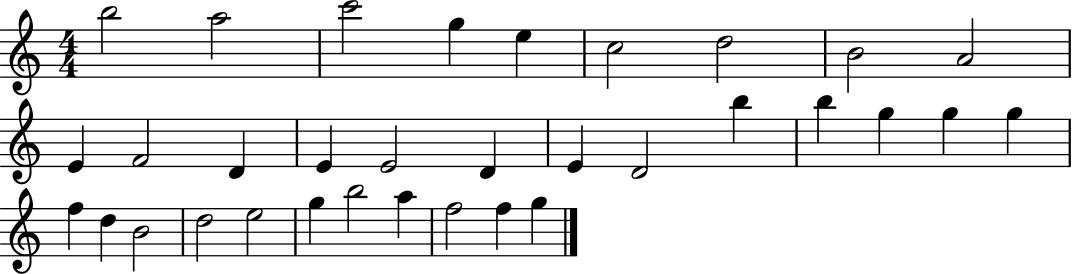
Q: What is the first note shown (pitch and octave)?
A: B5